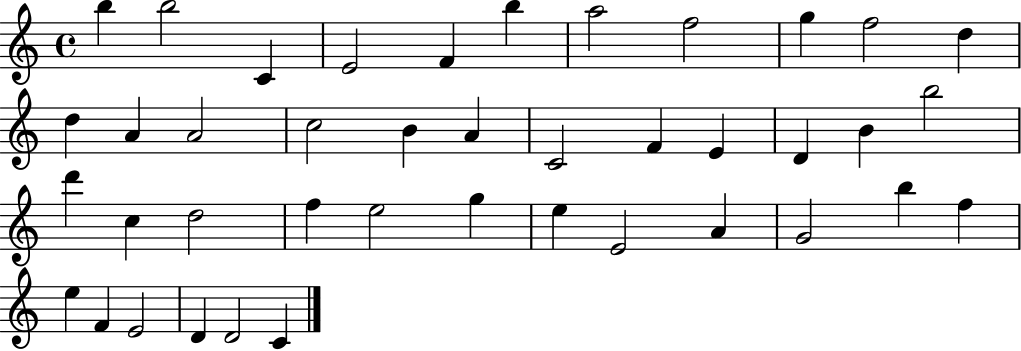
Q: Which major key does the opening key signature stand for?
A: C major